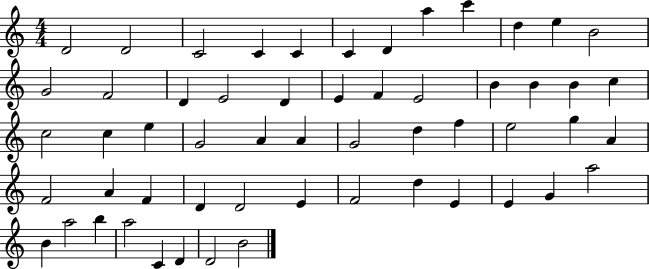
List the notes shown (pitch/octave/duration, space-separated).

D4/h D4/h C4/h C4/q C4/q C4/q D4/q A5/q C6/q D5/q E5/q B4/h G4/h F4/h D4/q E4/h D4/q E4/q F4/q E4/h B4/q B4/q B4/q C5/q C5/h C5/q E5/q G4/h A4/q A4/q G4/h D5/q F5/q E5/h G5/q A4/q F4/h A4/q F4/q D4/q D4/h E4/q F4/h D5/q E4/q E4/q G4/q A5/h B4/q A5/h B5/q A5/h C4/q D4/q D4/h B4/h